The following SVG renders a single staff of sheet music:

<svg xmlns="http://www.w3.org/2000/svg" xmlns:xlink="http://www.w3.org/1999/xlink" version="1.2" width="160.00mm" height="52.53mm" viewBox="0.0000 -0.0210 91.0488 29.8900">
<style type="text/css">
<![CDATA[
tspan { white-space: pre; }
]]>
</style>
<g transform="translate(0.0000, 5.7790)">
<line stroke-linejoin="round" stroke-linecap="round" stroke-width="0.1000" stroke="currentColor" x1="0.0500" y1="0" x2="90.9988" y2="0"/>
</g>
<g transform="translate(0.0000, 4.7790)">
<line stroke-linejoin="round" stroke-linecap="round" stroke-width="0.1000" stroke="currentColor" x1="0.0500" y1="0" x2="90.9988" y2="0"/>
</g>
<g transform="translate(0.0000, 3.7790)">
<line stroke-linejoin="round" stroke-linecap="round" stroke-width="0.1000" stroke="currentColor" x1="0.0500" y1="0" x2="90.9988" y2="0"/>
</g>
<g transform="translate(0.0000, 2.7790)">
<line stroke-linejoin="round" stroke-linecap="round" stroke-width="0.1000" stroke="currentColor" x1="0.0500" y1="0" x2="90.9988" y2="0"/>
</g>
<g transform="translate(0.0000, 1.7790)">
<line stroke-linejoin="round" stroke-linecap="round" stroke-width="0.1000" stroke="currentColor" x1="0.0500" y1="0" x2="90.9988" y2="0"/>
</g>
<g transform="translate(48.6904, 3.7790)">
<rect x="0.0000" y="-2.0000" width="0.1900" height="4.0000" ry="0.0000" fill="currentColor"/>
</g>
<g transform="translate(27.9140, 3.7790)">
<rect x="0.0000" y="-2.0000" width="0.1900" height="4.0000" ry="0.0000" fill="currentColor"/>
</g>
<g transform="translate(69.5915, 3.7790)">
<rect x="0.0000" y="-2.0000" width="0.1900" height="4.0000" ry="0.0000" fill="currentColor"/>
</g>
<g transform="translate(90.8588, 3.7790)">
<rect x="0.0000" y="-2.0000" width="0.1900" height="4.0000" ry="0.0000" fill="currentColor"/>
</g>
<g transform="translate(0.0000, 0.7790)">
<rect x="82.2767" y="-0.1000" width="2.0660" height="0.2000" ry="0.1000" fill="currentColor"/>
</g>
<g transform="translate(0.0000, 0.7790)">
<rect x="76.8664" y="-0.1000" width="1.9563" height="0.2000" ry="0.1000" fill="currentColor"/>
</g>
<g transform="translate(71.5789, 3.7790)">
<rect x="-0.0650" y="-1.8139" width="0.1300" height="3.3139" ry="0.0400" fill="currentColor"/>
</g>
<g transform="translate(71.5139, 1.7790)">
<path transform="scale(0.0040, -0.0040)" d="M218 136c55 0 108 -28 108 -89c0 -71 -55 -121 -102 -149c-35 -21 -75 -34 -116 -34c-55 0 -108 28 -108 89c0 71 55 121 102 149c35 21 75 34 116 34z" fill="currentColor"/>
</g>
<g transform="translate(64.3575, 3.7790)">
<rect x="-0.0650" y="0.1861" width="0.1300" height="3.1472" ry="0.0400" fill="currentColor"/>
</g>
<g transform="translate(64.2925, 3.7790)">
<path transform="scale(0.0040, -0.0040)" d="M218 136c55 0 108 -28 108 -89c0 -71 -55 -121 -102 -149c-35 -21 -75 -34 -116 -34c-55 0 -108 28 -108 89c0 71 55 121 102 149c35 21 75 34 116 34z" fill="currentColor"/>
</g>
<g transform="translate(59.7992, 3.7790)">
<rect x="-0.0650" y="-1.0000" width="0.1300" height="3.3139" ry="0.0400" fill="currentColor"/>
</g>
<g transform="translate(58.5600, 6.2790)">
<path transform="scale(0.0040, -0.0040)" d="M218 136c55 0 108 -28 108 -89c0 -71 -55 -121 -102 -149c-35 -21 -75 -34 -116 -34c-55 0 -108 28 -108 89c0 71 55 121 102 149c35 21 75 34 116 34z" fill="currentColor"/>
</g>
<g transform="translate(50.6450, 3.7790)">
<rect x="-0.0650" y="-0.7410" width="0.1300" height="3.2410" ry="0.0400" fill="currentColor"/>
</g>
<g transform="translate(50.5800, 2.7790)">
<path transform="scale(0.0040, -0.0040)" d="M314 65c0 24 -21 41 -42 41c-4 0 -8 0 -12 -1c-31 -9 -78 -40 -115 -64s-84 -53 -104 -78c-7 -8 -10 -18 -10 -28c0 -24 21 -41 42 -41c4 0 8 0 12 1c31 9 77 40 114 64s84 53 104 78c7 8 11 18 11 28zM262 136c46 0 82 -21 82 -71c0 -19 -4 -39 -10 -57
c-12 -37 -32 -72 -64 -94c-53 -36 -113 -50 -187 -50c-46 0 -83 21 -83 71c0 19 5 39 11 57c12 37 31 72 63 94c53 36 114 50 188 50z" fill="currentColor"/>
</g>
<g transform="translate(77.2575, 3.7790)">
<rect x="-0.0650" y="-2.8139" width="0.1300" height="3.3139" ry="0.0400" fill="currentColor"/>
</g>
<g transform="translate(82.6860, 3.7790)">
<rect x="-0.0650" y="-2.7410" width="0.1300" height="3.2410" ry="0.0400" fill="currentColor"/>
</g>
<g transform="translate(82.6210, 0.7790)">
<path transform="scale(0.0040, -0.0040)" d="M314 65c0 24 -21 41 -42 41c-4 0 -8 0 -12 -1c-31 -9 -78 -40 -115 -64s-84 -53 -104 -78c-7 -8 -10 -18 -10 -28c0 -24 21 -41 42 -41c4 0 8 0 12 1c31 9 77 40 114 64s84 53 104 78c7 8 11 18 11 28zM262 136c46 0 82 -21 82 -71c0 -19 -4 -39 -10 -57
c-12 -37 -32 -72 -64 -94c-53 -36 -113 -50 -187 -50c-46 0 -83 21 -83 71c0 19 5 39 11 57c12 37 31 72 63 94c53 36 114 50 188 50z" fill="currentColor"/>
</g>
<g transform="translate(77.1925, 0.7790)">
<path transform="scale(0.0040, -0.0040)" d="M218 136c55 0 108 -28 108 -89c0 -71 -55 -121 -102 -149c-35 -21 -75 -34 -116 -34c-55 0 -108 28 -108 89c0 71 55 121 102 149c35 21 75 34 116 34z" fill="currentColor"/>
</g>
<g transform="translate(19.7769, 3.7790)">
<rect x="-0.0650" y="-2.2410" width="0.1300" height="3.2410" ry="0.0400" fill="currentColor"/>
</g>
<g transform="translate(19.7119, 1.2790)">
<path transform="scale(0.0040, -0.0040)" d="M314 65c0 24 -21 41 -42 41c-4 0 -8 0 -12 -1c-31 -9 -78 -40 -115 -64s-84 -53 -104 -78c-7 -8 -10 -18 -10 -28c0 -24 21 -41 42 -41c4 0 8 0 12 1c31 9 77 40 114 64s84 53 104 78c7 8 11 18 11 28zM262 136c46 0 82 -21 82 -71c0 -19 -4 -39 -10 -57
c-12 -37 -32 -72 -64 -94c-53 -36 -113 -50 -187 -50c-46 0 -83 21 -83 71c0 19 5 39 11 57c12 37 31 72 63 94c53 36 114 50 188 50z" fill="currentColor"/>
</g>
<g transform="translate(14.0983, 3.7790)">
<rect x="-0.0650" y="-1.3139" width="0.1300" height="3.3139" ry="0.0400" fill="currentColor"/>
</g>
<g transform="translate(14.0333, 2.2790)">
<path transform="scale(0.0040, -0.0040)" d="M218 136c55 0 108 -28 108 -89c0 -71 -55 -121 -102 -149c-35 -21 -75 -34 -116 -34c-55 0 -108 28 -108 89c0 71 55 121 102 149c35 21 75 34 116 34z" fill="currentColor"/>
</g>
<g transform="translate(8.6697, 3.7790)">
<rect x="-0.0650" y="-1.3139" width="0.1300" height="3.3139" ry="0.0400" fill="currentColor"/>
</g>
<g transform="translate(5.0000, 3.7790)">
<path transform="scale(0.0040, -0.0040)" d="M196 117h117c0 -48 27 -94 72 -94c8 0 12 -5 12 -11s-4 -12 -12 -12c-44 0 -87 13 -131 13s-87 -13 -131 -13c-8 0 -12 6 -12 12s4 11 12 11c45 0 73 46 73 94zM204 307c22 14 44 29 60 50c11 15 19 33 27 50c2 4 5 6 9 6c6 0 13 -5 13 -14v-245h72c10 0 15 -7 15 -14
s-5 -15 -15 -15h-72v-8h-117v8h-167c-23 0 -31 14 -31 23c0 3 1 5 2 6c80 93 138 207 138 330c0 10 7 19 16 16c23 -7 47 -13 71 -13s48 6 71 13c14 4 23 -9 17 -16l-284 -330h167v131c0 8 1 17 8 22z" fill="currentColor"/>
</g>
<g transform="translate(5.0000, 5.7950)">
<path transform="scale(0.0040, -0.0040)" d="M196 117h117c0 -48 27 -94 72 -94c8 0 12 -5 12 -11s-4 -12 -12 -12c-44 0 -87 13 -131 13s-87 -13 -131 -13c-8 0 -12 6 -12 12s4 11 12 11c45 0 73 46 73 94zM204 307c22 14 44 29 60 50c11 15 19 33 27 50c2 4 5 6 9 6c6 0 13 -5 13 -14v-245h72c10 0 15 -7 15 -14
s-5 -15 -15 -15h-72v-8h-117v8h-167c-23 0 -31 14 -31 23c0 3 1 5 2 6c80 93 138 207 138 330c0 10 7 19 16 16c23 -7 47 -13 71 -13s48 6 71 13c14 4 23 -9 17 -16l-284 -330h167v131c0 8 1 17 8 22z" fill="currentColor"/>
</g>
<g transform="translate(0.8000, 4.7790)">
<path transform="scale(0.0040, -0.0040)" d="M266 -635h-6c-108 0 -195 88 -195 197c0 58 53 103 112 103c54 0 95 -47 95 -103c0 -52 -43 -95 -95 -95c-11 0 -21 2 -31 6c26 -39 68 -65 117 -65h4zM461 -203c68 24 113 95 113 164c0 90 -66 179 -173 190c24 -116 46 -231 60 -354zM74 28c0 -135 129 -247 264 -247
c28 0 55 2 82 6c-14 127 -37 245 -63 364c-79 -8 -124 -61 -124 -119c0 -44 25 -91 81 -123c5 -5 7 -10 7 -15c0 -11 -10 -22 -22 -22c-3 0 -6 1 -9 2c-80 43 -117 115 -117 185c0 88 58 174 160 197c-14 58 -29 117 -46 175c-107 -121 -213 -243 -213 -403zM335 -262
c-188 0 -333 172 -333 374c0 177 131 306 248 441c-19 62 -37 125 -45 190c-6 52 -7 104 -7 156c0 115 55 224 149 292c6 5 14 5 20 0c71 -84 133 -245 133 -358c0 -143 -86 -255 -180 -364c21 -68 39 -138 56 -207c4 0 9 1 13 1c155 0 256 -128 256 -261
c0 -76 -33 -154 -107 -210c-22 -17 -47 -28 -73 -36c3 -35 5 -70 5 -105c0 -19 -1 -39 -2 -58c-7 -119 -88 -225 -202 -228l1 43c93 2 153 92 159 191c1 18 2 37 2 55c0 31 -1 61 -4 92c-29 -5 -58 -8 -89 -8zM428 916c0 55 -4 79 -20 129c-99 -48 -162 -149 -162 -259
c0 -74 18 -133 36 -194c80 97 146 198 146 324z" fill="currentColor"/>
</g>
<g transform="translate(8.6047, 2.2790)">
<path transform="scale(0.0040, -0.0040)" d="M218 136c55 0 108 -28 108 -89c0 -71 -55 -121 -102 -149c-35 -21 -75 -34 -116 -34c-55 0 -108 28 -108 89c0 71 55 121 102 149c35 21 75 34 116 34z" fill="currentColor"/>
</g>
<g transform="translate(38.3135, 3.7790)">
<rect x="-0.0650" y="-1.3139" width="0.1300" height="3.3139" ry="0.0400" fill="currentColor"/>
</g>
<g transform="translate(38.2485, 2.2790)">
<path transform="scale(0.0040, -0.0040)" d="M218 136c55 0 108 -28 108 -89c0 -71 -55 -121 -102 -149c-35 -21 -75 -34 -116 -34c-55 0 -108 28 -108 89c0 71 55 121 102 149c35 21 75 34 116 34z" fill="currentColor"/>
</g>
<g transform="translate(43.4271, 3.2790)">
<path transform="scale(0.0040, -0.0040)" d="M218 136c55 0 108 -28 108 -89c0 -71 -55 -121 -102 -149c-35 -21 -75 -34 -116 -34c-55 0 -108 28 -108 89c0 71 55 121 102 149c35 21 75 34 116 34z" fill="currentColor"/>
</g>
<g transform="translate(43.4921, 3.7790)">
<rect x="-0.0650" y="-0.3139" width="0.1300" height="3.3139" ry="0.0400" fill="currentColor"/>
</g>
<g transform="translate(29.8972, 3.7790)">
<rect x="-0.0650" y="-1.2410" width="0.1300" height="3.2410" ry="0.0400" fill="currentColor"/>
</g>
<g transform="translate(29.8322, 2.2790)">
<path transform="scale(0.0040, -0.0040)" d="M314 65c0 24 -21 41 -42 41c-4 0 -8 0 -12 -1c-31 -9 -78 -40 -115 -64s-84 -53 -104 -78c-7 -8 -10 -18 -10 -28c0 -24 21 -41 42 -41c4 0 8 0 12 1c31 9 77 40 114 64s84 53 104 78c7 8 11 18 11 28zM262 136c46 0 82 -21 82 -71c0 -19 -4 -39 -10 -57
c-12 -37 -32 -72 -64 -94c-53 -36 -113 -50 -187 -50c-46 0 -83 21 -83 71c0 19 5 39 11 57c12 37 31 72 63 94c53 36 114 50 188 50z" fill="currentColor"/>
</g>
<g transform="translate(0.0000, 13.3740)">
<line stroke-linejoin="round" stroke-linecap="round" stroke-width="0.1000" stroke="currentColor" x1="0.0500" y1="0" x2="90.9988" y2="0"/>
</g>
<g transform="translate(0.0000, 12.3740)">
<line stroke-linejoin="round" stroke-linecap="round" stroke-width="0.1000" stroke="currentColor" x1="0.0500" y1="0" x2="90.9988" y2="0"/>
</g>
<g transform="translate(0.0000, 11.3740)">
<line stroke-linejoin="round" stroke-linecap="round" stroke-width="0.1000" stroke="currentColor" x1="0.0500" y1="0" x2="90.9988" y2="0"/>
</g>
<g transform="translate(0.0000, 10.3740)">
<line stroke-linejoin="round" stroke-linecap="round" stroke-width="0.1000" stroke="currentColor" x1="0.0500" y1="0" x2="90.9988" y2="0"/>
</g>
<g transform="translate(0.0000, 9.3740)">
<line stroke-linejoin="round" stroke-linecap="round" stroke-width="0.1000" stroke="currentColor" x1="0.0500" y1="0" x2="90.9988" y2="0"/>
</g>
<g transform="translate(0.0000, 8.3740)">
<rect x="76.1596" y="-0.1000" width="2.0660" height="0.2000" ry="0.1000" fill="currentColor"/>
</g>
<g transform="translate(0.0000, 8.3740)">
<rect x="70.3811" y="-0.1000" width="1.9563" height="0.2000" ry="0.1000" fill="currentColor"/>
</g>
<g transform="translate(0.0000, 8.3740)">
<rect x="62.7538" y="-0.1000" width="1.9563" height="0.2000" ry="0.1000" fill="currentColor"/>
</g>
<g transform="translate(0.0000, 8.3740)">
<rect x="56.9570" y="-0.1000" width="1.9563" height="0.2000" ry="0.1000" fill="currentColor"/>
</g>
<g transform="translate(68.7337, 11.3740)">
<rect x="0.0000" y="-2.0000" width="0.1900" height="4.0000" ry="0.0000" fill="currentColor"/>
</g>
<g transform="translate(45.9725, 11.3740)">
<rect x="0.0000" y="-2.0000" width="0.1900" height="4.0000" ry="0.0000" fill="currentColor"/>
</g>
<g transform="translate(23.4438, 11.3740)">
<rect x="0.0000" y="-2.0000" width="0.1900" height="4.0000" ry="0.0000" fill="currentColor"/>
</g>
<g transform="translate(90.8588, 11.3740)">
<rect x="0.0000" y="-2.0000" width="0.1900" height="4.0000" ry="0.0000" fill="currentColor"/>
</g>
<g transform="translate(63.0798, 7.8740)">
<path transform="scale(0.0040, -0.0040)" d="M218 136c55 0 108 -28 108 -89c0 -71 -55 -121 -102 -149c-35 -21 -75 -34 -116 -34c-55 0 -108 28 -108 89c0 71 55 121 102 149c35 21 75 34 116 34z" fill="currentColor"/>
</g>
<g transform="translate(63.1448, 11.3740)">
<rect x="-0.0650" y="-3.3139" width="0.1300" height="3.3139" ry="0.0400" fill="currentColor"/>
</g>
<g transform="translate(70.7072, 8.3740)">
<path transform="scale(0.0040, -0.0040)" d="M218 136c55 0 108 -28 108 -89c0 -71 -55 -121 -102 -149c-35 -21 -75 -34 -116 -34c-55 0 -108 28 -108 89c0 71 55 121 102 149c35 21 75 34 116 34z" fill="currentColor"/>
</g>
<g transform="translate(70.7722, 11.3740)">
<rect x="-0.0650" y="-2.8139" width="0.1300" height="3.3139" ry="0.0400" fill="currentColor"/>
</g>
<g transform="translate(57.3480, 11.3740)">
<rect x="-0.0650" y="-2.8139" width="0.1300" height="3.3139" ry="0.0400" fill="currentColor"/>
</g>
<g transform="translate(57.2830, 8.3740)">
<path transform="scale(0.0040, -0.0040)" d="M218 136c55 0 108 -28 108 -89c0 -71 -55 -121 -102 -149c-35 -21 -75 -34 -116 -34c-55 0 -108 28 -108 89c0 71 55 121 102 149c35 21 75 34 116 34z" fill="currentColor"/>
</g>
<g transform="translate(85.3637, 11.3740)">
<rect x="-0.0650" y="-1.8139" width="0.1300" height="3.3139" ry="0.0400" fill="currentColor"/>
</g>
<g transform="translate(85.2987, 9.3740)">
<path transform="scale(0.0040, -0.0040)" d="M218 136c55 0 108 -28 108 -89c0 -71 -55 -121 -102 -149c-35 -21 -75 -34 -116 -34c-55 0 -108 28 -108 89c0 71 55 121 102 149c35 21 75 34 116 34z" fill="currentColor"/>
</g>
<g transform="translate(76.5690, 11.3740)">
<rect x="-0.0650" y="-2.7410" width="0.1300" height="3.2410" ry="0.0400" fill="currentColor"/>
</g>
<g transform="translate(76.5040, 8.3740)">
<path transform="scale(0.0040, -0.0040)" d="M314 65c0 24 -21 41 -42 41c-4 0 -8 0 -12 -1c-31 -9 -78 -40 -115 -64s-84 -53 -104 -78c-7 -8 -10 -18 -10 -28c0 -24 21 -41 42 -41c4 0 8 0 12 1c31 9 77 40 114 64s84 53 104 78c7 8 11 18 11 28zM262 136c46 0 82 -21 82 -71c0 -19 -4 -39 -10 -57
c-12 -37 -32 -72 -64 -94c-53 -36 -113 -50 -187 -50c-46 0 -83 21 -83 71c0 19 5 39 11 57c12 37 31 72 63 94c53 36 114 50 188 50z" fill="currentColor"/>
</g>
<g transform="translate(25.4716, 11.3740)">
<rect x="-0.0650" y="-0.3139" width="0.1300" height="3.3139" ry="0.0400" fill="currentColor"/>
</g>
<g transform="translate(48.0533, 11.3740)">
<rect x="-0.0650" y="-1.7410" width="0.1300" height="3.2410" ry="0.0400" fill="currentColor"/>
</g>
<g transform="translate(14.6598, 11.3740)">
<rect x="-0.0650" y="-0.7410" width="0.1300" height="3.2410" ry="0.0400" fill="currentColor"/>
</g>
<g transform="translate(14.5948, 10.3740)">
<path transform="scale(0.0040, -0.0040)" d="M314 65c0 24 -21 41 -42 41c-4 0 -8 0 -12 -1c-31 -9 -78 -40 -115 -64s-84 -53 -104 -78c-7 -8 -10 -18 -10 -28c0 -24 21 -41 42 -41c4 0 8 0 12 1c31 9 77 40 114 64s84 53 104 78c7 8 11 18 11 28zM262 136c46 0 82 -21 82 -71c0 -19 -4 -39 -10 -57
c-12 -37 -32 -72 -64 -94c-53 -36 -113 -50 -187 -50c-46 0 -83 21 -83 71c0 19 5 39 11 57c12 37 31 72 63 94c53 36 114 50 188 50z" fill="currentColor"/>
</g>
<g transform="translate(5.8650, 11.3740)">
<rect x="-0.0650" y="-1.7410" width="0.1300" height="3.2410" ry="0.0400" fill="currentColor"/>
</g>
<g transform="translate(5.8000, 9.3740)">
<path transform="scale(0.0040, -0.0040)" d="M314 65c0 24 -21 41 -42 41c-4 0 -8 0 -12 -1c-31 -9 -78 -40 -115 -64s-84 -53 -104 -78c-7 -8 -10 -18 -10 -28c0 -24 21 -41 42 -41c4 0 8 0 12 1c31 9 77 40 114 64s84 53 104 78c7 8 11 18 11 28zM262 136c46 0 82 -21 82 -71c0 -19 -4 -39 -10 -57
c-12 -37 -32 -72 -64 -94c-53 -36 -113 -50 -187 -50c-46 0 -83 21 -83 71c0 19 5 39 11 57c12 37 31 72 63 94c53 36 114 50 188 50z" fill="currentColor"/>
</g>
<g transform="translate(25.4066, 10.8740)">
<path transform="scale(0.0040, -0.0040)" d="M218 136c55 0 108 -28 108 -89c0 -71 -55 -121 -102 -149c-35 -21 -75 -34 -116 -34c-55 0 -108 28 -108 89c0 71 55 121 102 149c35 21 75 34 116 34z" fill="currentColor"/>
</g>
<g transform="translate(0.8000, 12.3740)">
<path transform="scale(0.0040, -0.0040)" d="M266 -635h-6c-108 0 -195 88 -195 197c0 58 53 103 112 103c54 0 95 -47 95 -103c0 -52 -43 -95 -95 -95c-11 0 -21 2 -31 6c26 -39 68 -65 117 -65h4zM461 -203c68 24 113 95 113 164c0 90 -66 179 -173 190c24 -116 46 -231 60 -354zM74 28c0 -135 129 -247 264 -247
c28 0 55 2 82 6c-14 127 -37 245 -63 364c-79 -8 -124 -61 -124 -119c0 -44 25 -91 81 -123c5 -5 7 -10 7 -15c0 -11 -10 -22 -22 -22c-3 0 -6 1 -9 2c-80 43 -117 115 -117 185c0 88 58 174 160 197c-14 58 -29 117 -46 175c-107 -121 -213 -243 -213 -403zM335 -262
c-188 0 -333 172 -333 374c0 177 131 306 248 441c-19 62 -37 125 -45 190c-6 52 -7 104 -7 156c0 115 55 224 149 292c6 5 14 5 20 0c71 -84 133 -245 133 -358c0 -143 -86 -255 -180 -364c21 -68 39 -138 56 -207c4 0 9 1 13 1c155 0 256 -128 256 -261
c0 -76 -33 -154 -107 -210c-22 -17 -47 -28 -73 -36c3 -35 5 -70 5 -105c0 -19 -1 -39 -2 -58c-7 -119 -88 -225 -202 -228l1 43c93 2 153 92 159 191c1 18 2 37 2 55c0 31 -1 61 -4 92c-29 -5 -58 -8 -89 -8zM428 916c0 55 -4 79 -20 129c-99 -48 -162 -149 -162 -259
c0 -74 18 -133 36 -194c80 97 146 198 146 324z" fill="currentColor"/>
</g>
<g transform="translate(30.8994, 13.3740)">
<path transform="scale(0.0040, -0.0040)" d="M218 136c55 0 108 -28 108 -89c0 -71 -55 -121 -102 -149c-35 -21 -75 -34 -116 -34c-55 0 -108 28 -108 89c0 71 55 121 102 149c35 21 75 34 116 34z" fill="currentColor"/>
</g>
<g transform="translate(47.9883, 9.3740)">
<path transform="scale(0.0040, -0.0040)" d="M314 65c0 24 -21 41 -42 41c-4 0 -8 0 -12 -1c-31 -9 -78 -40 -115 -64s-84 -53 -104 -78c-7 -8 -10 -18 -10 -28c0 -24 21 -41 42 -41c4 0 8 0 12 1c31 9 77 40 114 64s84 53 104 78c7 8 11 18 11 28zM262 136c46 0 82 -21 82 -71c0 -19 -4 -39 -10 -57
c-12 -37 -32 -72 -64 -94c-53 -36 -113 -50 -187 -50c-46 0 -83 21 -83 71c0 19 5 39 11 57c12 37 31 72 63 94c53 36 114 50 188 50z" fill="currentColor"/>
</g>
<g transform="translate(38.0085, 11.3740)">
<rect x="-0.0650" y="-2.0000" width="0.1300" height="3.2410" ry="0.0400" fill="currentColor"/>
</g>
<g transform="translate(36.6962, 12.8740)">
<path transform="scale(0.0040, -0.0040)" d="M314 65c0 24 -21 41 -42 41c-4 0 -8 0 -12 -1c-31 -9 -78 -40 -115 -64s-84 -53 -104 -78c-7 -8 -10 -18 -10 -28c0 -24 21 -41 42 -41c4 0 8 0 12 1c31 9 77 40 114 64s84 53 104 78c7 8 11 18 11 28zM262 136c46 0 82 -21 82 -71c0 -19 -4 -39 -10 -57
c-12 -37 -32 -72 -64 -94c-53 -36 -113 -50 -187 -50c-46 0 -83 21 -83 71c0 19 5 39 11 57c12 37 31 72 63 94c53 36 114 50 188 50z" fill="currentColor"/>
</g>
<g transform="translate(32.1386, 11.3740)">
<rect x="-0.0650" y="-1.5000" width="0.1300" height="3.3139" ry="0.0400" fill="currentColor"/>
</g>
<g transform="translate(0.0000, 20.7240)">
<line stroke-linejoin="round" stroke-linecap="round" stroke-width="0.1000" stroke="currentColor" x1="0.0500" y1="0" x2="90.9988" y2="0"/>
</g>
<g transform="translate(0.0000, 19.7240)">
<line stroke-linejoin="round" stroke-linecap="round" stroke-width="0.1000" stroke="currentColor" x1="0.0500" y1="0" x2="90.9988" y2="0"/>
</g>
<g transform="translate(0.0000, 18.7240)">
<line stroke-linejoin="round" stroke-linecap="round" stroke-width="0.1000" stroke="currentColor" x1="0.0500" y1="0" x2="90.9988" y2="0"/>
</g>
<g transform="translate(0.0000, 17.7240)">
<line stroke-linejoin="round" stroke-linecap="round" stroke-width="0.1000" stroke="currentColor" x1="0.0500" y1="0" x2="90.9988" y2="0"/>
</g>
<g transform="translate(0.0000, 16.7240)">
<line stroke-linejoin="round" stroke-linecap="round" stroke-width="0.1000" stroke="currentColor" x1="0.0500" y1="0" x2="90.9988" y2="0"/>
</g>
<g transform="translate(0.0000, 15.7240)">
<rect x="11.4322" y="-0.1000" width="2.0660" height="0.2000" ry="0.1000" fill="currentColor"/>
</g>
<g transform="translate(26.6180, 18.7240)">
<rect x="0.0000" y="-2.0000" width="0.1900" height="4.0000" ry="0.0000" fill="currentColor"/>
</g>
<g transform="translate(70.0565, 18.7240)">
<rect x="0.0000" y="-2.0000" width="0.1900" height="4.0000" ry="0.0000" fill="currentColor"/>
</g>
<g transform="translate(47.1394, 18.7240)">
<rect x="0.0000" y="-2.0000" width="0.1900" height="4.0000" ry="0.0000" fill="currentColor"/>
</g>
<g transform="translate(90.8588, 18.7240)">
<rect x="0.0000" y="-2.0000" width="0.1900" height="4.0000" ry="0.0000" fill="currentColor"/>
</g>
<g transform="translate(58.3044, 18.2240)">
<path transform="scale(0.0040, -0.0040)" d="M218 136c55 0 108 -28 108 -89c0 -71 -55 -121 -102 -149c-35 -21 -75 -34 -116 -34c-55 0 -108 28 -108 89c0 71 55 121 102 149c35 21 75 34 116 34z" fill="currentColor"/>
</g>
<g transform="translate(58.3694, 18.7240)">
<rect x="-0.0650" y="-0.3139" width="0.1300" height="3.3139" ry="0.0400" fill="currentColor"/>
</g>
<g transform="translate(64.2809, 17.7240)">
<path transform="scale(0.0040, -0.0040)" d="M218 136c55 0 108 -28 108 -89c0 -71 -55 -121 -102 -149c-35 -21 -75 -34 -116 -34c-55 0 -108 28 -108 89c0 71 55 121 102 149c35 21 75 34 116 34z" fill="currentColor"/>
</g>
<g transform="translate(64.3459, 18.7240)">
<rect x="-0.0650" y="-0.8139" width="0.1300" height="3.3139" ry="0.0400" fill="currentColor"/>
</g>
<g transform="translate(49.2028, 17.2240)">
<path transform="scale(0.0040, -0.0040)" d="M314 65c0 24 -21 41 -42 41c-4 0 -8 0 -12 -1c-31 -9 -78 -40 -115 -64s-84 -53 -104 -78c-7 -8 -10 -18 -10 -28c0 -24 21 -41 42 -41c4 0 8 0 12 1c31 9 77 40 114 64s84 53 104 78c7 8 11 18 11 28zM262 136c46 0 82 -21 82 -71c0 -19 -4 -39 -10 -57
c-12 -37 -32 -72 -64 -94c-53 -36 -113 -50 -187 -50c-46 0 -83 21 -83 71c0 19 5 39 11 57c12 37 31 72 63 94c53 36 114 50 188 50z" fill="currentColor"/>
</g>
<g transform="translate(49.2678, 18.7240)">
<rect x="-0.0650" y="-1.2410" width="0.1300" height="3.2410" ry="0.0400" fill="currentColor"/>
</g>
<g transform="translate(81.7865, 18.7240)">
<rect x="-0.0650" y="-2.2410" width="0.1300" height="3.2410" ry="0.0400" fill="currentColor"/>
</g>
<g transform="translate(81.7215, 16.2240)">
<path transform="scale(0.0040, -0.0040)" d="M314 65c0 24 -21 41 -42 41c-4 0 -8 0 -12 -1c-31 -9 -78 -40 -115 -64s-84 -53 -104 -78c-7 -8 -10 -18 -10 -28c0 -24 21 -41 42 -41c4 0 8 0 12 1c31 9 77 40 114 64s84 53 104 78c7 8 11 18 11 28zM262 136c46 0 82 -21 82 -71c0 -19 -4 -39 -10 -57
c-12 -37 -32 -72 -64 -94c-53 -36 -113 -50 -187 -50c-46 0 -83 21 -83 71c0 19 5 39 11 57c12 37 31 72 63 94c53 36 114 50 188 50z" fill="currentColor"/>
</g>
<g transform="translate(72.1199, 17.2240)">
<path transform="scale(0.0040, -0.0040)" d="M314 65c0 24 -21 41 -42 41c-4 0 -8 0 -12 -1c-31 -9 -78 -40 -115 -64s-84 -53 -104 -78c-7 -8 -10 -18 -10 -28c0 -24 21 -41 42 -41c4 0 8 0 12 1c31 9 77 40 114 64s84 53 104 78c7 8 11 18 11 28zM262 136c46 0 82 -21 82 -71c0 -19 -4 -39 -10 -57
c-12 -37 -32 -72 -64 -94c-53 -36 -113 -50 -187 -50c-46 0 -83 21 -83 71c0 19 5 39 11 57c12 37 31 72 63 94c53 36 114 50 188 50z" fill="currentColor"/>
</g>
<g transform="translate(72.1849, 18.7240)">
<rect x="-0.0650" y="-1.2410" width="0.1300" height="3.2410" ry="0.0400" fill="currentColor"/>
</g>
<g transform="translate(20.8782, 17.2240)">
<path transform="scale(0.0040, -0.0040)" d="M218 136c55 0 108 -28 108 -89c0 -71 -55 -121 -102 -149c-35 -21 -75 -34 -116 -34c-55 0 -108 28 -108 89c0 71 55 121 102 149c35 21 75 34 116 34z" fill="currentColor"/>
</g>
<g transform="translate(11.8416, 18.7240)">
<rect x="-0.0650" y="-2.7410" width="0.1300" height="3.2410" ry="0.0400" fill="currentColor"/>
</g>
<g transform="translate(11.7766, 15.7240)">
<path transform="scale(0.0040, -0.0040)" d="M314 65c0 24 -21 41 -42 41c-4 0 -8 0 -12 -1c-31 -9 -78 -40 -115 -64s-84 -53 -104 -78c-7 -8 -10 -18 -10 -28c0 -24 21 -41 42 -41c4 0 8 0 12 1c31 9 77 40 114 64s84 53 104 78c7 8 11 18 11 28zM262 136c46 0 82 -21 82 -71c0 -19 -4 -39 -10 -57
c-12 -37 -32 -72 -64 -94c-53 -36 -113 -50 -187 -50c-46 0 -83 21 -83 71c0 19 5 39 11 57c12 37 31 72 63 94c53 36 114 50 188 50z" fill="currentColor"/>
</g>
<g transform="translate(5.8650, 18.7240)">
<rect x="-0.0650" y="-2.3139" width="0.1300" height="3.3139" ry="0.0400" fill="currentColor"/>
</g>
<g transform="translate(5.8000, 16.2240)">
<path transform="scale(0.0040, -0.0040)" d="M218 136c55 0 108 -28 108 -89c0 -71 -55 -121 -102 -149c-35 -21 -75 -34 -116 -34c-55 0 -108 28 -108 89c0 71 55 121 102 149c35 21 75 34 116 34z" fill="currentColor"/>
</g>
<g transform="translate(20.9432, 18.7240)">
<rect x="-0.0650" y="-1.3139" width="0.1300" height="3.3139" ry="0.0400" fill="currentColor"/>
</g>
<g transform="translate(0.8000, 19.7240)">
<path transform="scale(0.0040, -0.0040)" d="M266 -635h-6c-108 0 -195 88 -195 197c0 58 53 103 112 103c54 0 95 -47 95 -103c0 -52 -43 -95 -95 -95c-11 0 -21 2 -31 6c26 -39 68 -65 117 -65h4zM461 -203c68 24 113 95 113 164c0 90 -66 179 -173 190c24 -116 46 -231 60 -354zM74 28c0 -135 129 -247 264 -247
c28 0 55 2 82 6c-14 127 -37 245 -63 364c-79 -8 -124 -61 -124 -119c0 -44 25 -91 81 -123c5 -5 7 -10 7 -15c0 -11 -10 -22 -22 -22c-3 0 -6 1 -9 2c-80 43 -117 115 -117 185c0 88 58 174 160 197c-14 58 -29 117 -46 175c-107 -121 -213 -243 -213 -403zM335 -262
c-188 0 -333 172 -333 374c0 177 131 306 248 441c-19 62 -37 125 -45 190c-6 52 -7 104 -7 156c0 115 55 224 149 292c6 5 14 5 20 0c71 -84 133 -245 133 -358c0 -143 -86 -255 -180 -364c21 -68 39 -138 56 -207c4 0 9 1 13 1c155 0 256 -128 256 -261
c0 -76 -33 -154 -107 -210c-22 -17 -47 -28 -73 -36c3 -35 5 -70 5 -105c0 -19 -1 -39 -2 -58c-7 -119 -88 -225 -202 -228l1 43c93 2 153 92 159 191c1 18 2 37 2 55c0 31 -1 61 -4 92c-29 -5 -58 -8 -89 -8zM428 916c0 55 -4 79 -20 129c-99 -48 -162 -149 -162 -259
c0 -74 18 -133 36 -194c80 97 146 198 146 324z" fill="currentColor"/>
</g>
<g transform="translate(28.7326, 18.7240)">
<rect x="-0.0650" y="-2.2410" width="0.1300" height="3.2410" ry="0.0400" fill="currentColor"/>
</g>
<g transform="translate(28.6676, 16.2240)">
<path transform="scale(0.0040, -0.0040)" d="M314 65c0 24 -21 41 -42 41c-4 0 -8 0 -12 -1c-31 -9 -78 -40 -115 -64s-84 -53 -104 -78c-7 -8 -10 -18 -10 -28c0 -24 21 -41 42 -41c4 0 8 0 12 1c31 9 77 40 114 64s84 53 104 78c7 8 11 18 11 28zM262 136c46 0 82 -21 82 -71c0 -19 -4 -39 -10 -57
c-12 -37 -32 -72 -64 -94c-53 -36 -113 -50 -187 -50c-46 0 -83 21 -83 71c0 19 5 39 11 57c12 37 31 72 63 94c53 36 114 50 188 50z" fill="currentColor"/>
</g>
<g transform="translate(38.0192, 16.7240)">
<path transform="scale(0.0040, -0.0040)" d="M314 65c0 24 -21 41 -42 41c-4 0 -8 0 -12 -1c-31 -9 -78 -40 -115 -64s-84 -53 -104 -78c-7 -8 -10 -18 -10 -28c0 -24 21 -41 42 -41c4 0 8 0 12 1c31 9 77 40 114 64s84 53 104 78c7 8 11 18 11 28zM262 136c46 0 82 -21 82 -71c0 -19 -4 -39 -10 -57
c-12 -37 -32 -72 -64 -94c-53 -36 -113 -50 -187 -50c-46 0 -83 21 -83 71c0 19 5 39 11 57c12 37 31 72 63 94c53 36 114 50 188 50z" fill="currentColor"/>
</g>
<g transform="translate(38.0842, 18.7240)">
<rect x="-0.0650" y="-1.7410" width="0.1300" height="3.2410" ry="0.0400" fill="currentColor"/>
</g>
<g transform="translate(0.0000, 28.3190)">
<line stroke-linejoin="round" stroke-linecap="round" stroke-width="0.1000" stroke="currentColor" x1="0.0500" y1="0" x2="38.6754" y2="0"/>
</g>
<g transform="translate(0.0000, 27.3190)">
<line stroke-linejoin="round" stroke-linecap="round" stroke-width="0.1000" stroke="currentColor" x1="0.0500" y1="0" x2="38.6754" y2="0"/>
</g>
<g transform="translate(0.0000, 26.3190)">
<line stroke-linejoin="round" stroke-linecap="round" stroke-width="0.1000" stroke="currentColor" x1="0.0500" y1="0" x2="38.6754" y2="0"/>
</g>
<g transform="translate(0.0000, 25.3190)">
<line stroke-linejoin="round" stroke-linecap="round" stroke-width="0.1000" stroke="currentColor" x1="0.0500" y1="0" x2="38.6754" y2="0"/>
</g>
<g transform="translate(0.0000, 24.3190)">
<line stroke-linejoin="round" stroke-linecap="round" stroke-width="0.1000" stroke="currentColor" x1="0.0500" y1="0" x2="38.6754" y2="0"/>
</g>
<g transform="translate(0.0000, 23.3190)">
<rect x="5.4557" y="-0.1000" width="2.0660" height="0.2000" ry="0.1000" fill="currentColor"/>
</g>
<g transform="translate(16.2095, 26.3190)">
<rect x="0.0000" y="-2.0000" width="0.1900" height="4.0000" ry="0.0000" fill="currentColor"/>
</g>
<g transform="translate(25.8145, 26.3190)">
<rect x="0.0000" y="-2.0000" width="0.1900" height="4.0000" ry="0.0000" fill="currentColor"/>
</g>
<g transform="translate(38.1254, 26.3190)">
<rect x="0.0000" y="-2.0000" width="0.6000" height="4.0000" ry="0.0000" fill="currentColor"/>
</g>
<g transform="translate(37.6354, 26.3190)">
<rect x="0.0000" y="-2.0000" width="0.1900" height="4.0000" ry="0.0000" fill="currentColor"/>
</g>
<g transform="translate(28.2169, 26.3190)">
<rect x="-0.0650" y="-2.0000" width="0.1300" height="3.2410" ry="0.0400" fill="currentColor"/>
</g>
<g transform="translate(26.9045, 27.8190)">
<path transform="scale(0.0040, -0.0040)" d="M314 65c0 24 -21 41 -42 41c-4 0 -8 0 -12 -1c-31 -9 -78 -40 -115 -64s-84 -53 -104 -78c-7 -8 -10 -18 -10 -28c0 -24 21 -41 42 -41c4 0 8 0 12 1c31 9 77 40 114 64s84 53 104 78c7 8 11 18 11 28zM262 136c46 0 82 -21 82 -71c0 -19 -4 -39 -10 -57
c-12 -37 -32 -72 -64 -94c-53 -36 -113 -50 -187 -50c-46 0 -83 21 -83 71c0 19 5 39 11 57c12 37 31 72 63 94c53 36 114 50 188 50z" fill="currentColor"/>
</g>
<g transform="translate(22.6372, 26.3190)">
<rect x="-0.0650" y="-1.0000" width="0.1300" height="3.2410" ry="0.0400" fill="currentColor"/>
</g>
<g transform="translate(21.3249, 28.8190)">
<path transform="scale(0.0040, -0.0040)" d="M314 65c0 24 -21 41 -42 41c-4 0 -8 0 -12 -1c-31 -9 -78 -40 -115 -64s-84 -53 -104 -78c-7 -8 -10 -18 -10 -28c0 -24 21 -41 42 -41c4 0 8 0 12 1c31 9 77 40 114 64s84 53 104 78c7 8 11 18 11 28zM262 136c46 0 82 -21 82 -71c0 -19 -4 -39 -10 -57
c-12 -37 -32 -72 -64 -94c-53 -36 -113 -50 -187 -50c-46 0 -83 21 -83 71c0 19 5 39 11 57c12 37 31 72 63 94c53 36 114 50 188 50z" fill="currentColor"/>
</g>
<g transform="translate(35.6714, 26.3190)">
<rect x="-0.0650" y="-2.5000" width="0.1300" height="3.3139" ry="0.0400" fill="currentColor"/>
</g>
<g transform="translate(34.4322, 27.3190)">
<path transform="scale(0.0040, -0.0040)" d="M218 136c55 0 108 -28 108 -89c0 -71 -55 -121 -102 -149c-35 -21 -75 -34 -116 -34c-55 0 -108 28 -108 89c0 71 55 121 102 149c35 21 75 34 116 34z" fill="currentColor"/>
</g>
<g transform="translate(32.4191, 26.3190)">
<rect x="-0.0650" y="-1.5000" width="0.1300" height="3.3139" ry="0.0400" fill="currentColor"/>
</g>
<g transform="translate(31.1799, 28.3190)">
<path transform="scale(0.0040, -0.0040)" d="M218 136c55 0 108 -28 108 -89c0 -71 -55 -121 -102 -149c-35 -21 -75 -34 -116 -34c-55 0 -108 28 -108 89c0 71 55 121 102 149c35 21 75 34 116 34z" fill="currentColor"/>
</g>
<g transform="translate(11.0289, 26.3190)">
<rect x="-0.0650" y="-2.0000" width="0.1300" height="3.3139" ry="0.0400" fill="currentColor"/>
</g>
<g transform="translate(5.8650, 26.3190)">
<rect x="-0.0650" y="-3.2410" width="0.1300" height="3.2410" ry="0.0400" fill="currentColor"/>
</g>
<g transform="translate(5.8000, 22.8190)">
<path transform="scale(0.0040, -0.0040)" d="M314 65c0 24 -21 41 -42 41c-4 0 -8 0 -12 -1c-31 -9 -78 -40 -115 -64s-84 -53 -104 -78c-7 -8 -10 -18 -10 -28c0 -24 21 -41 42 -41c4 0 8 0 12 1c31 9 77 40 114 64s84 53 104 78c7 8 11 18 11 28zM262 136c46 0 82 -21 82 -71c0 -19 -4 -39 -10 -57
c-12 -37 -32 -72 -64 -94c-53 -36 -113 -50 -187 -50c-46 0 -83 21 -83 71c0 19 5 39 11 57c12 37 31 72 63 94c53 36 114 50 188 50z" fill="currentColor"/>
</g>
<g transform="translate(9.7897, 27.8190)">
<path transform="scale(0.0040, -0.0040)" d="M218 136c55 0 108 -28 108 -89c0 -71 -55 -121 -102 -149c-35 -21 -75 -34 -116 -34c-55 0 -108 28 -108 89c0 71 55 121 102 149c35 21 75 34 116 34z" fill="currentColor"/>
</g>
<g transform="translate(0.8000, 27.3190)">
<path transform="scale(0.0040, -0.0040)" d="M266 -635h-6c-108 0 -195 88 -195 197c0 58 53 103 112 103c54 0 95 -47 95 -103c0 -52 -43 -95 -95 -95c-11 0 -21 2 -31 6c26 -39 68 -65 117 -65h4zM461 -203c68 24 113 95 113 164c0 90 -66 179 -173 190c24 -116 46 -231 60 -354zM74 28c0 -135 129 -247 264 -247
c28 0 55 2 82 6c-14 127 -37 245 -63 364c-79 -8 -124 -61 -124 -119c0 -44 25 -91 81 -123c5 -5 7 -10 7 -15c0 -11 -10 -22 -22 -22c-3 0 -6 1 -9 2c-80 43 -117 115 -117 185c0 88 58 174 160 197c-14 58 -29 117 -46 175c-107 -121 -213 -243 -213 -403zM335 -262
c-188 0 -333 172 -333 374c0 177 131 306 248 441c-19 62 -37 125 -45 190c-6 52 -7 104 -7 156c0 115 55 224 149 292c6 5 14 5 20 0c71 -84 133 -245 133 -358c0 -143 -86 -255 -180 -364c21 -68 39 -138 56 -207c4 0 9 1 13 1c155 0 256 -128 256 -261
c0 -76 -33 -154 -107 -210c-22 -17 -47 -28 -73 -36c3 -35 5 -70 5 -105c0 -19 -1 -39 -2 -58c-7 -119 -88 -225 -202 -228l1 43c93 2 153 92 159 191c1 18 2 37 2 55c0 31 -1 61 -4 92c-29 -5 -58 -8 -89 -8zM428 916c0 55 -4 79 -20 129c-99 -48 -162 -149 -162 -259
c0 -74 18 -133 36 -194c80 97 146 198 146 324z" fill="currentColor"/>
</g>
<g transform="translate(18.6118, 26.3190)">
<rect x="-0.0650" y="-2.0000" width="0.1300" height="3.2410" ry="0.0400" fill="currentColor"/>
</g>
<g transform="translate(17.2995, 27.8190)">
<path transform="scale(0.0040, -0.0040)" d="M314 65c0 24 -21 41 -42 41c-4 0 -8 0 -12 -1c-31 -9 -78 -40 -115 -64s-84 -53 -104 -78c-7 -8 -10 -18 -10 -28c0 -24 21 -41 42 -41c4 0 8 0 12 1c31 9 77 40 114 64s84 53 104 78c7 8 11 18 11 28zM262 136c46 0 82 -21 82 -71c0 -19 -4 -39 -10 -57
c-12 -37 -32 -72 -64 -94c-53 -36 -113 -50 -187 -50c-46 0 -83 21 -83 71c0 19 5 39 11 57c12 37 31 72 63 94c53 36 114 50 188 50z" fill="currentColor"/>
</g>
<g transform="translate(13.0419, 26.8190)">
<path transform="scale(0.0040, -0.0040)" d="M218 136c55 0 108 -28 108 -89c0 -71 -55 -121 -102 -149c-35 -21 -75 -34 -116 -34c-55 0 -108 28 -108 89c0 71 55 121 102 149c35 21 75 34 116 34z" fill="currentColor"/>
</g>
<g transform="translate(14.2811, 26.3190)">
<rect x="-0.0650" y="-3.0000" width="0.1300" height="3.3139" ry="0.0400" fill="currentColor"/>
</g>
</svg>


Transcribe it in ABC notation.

X:1
T:
M:4/4
L:1/8
K:C
e2 e2 g4 | e4 e2 c2 | d4 D2 B2 | f2 a2 a4 |
f4 d4 | c2 E2 F4 | f4 a2 b2 | a2 a4 f2 |
g2 a4 e2 | g4 f4 | e4 c2 d2 | e4 g4 |
b4 F2 A2 | F4 D4 | F4 E2 G2 |]